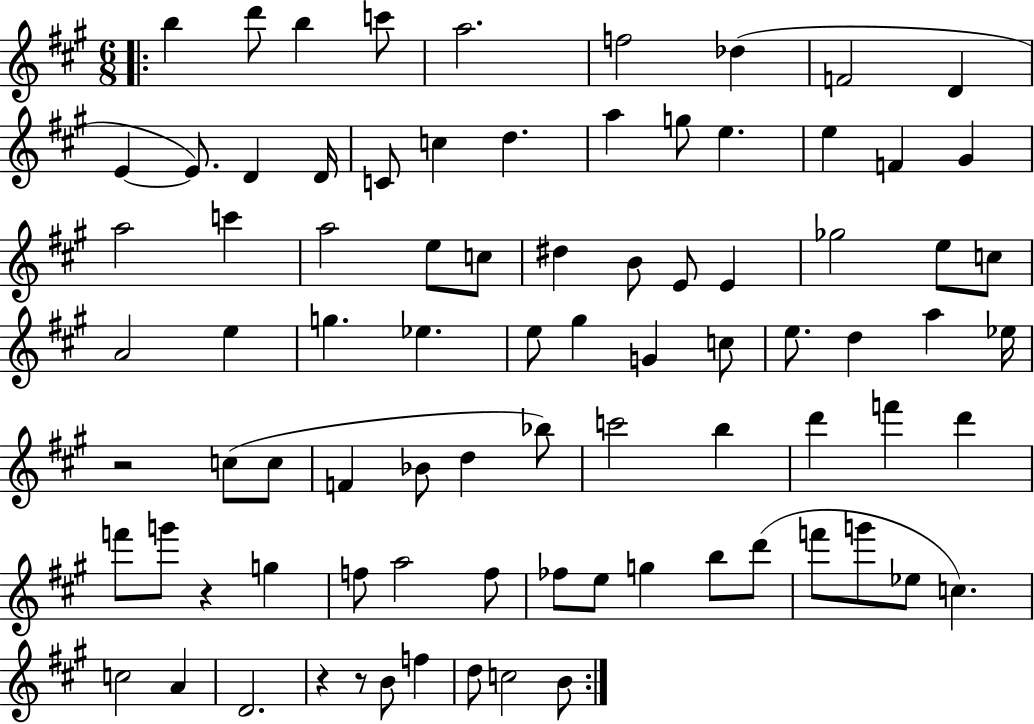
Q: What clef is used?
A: treble